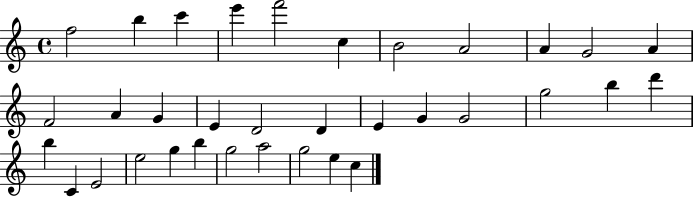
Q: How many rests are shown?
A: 0